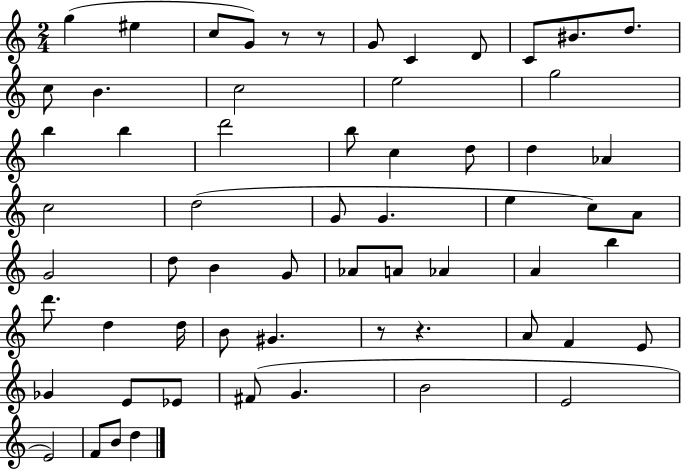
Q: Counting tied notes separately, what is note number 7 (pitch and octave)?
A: D4